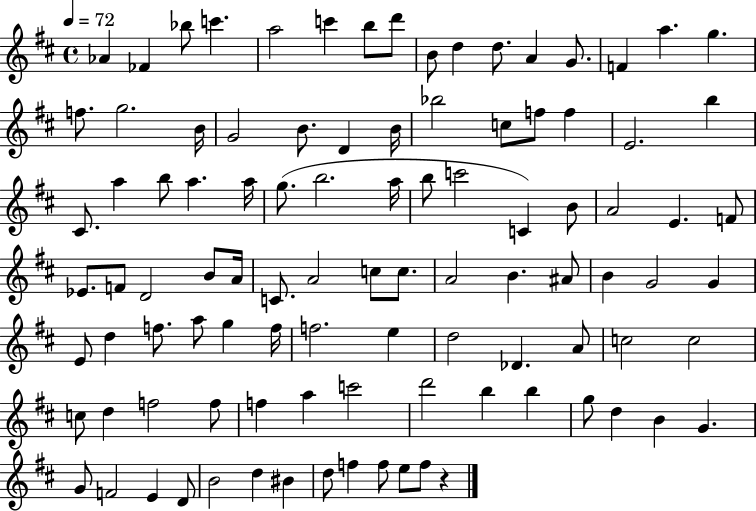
{
  \clef treble
  \time 4/4
  \defaultTimeSignature
  \key d \major
  \tempo 4 = 72
  aes'4 fes'4 bes''8 c'''4. | a''2 c'''4 b''8 d'''8 | b'8 d''4 d''8. a'4 g'8. | f'4 a''4. g''4. | \break f''8. g''2. b'16 | g'2 b'8. d'4 b'16 | bes''2 c''8 f''8 f''4 | e'2. b''4 | \break cis'8. a''4 b''8 a''4. a''16 | g''8.( b''2. a''16 | b''8 c'''2 c'4) b'8 | a'2 e'4. f'8 | \break ees'8. f'8 d'2 b'8 a'16 | c'8. a'2 c''8 c''8. | a'2 b'4. ais'8 | b'4 g'2 g'4 | \break e'8 d''4 f''8. a''8 g''4 f''16 | f''2. e''4 | d''2 des'4. a'8 | c''2 c''2 | \break c''8 d''4 f''2 f''8 | f''4 a''4 c'''2 | d'''2 b''4 b''4 | g''8 d''4 b'4 g'4. | \break g'8 f'2 e'4 d'8 | b'2 d''4 bis'4 | d''8 f''4 f''8 e''8 f''8 r4 | \bar "|."
}